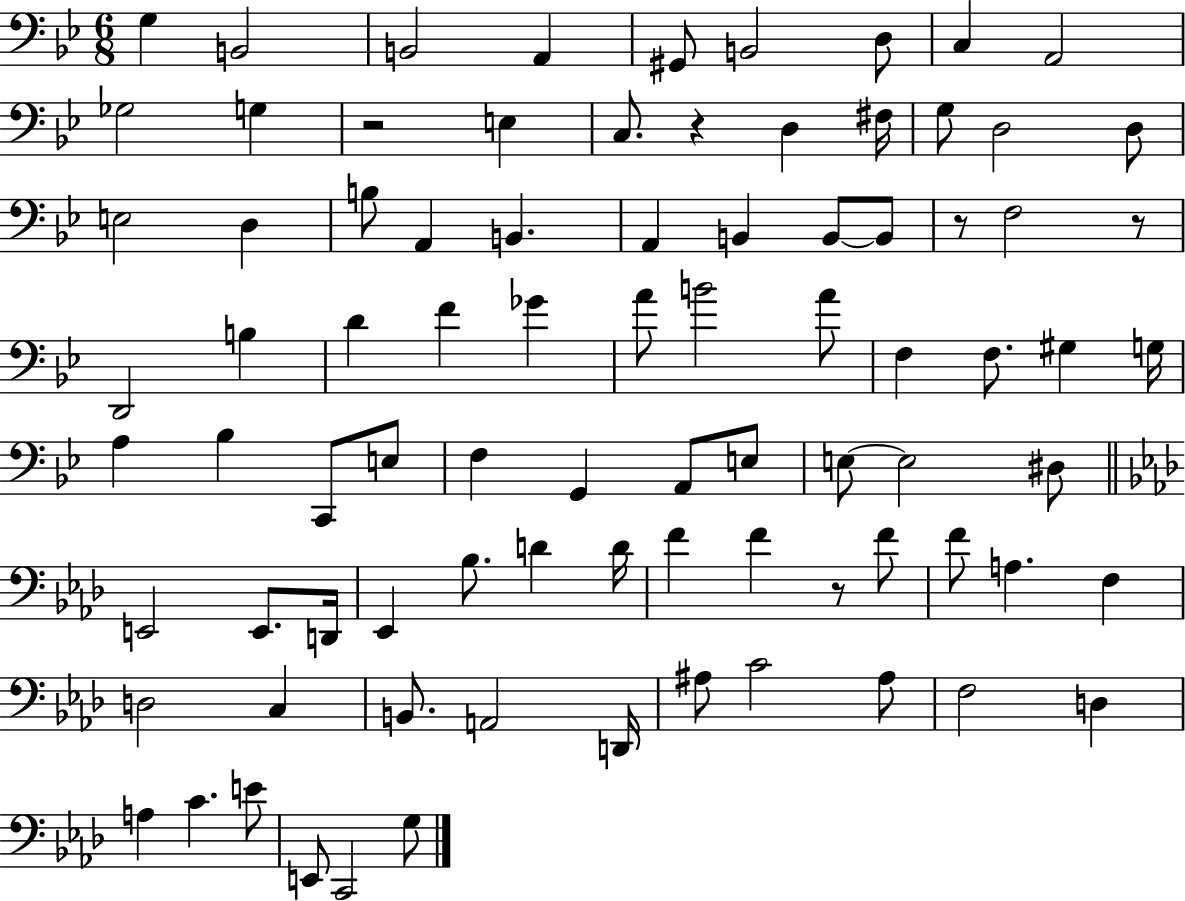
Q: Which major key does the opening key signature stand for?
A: Bb major